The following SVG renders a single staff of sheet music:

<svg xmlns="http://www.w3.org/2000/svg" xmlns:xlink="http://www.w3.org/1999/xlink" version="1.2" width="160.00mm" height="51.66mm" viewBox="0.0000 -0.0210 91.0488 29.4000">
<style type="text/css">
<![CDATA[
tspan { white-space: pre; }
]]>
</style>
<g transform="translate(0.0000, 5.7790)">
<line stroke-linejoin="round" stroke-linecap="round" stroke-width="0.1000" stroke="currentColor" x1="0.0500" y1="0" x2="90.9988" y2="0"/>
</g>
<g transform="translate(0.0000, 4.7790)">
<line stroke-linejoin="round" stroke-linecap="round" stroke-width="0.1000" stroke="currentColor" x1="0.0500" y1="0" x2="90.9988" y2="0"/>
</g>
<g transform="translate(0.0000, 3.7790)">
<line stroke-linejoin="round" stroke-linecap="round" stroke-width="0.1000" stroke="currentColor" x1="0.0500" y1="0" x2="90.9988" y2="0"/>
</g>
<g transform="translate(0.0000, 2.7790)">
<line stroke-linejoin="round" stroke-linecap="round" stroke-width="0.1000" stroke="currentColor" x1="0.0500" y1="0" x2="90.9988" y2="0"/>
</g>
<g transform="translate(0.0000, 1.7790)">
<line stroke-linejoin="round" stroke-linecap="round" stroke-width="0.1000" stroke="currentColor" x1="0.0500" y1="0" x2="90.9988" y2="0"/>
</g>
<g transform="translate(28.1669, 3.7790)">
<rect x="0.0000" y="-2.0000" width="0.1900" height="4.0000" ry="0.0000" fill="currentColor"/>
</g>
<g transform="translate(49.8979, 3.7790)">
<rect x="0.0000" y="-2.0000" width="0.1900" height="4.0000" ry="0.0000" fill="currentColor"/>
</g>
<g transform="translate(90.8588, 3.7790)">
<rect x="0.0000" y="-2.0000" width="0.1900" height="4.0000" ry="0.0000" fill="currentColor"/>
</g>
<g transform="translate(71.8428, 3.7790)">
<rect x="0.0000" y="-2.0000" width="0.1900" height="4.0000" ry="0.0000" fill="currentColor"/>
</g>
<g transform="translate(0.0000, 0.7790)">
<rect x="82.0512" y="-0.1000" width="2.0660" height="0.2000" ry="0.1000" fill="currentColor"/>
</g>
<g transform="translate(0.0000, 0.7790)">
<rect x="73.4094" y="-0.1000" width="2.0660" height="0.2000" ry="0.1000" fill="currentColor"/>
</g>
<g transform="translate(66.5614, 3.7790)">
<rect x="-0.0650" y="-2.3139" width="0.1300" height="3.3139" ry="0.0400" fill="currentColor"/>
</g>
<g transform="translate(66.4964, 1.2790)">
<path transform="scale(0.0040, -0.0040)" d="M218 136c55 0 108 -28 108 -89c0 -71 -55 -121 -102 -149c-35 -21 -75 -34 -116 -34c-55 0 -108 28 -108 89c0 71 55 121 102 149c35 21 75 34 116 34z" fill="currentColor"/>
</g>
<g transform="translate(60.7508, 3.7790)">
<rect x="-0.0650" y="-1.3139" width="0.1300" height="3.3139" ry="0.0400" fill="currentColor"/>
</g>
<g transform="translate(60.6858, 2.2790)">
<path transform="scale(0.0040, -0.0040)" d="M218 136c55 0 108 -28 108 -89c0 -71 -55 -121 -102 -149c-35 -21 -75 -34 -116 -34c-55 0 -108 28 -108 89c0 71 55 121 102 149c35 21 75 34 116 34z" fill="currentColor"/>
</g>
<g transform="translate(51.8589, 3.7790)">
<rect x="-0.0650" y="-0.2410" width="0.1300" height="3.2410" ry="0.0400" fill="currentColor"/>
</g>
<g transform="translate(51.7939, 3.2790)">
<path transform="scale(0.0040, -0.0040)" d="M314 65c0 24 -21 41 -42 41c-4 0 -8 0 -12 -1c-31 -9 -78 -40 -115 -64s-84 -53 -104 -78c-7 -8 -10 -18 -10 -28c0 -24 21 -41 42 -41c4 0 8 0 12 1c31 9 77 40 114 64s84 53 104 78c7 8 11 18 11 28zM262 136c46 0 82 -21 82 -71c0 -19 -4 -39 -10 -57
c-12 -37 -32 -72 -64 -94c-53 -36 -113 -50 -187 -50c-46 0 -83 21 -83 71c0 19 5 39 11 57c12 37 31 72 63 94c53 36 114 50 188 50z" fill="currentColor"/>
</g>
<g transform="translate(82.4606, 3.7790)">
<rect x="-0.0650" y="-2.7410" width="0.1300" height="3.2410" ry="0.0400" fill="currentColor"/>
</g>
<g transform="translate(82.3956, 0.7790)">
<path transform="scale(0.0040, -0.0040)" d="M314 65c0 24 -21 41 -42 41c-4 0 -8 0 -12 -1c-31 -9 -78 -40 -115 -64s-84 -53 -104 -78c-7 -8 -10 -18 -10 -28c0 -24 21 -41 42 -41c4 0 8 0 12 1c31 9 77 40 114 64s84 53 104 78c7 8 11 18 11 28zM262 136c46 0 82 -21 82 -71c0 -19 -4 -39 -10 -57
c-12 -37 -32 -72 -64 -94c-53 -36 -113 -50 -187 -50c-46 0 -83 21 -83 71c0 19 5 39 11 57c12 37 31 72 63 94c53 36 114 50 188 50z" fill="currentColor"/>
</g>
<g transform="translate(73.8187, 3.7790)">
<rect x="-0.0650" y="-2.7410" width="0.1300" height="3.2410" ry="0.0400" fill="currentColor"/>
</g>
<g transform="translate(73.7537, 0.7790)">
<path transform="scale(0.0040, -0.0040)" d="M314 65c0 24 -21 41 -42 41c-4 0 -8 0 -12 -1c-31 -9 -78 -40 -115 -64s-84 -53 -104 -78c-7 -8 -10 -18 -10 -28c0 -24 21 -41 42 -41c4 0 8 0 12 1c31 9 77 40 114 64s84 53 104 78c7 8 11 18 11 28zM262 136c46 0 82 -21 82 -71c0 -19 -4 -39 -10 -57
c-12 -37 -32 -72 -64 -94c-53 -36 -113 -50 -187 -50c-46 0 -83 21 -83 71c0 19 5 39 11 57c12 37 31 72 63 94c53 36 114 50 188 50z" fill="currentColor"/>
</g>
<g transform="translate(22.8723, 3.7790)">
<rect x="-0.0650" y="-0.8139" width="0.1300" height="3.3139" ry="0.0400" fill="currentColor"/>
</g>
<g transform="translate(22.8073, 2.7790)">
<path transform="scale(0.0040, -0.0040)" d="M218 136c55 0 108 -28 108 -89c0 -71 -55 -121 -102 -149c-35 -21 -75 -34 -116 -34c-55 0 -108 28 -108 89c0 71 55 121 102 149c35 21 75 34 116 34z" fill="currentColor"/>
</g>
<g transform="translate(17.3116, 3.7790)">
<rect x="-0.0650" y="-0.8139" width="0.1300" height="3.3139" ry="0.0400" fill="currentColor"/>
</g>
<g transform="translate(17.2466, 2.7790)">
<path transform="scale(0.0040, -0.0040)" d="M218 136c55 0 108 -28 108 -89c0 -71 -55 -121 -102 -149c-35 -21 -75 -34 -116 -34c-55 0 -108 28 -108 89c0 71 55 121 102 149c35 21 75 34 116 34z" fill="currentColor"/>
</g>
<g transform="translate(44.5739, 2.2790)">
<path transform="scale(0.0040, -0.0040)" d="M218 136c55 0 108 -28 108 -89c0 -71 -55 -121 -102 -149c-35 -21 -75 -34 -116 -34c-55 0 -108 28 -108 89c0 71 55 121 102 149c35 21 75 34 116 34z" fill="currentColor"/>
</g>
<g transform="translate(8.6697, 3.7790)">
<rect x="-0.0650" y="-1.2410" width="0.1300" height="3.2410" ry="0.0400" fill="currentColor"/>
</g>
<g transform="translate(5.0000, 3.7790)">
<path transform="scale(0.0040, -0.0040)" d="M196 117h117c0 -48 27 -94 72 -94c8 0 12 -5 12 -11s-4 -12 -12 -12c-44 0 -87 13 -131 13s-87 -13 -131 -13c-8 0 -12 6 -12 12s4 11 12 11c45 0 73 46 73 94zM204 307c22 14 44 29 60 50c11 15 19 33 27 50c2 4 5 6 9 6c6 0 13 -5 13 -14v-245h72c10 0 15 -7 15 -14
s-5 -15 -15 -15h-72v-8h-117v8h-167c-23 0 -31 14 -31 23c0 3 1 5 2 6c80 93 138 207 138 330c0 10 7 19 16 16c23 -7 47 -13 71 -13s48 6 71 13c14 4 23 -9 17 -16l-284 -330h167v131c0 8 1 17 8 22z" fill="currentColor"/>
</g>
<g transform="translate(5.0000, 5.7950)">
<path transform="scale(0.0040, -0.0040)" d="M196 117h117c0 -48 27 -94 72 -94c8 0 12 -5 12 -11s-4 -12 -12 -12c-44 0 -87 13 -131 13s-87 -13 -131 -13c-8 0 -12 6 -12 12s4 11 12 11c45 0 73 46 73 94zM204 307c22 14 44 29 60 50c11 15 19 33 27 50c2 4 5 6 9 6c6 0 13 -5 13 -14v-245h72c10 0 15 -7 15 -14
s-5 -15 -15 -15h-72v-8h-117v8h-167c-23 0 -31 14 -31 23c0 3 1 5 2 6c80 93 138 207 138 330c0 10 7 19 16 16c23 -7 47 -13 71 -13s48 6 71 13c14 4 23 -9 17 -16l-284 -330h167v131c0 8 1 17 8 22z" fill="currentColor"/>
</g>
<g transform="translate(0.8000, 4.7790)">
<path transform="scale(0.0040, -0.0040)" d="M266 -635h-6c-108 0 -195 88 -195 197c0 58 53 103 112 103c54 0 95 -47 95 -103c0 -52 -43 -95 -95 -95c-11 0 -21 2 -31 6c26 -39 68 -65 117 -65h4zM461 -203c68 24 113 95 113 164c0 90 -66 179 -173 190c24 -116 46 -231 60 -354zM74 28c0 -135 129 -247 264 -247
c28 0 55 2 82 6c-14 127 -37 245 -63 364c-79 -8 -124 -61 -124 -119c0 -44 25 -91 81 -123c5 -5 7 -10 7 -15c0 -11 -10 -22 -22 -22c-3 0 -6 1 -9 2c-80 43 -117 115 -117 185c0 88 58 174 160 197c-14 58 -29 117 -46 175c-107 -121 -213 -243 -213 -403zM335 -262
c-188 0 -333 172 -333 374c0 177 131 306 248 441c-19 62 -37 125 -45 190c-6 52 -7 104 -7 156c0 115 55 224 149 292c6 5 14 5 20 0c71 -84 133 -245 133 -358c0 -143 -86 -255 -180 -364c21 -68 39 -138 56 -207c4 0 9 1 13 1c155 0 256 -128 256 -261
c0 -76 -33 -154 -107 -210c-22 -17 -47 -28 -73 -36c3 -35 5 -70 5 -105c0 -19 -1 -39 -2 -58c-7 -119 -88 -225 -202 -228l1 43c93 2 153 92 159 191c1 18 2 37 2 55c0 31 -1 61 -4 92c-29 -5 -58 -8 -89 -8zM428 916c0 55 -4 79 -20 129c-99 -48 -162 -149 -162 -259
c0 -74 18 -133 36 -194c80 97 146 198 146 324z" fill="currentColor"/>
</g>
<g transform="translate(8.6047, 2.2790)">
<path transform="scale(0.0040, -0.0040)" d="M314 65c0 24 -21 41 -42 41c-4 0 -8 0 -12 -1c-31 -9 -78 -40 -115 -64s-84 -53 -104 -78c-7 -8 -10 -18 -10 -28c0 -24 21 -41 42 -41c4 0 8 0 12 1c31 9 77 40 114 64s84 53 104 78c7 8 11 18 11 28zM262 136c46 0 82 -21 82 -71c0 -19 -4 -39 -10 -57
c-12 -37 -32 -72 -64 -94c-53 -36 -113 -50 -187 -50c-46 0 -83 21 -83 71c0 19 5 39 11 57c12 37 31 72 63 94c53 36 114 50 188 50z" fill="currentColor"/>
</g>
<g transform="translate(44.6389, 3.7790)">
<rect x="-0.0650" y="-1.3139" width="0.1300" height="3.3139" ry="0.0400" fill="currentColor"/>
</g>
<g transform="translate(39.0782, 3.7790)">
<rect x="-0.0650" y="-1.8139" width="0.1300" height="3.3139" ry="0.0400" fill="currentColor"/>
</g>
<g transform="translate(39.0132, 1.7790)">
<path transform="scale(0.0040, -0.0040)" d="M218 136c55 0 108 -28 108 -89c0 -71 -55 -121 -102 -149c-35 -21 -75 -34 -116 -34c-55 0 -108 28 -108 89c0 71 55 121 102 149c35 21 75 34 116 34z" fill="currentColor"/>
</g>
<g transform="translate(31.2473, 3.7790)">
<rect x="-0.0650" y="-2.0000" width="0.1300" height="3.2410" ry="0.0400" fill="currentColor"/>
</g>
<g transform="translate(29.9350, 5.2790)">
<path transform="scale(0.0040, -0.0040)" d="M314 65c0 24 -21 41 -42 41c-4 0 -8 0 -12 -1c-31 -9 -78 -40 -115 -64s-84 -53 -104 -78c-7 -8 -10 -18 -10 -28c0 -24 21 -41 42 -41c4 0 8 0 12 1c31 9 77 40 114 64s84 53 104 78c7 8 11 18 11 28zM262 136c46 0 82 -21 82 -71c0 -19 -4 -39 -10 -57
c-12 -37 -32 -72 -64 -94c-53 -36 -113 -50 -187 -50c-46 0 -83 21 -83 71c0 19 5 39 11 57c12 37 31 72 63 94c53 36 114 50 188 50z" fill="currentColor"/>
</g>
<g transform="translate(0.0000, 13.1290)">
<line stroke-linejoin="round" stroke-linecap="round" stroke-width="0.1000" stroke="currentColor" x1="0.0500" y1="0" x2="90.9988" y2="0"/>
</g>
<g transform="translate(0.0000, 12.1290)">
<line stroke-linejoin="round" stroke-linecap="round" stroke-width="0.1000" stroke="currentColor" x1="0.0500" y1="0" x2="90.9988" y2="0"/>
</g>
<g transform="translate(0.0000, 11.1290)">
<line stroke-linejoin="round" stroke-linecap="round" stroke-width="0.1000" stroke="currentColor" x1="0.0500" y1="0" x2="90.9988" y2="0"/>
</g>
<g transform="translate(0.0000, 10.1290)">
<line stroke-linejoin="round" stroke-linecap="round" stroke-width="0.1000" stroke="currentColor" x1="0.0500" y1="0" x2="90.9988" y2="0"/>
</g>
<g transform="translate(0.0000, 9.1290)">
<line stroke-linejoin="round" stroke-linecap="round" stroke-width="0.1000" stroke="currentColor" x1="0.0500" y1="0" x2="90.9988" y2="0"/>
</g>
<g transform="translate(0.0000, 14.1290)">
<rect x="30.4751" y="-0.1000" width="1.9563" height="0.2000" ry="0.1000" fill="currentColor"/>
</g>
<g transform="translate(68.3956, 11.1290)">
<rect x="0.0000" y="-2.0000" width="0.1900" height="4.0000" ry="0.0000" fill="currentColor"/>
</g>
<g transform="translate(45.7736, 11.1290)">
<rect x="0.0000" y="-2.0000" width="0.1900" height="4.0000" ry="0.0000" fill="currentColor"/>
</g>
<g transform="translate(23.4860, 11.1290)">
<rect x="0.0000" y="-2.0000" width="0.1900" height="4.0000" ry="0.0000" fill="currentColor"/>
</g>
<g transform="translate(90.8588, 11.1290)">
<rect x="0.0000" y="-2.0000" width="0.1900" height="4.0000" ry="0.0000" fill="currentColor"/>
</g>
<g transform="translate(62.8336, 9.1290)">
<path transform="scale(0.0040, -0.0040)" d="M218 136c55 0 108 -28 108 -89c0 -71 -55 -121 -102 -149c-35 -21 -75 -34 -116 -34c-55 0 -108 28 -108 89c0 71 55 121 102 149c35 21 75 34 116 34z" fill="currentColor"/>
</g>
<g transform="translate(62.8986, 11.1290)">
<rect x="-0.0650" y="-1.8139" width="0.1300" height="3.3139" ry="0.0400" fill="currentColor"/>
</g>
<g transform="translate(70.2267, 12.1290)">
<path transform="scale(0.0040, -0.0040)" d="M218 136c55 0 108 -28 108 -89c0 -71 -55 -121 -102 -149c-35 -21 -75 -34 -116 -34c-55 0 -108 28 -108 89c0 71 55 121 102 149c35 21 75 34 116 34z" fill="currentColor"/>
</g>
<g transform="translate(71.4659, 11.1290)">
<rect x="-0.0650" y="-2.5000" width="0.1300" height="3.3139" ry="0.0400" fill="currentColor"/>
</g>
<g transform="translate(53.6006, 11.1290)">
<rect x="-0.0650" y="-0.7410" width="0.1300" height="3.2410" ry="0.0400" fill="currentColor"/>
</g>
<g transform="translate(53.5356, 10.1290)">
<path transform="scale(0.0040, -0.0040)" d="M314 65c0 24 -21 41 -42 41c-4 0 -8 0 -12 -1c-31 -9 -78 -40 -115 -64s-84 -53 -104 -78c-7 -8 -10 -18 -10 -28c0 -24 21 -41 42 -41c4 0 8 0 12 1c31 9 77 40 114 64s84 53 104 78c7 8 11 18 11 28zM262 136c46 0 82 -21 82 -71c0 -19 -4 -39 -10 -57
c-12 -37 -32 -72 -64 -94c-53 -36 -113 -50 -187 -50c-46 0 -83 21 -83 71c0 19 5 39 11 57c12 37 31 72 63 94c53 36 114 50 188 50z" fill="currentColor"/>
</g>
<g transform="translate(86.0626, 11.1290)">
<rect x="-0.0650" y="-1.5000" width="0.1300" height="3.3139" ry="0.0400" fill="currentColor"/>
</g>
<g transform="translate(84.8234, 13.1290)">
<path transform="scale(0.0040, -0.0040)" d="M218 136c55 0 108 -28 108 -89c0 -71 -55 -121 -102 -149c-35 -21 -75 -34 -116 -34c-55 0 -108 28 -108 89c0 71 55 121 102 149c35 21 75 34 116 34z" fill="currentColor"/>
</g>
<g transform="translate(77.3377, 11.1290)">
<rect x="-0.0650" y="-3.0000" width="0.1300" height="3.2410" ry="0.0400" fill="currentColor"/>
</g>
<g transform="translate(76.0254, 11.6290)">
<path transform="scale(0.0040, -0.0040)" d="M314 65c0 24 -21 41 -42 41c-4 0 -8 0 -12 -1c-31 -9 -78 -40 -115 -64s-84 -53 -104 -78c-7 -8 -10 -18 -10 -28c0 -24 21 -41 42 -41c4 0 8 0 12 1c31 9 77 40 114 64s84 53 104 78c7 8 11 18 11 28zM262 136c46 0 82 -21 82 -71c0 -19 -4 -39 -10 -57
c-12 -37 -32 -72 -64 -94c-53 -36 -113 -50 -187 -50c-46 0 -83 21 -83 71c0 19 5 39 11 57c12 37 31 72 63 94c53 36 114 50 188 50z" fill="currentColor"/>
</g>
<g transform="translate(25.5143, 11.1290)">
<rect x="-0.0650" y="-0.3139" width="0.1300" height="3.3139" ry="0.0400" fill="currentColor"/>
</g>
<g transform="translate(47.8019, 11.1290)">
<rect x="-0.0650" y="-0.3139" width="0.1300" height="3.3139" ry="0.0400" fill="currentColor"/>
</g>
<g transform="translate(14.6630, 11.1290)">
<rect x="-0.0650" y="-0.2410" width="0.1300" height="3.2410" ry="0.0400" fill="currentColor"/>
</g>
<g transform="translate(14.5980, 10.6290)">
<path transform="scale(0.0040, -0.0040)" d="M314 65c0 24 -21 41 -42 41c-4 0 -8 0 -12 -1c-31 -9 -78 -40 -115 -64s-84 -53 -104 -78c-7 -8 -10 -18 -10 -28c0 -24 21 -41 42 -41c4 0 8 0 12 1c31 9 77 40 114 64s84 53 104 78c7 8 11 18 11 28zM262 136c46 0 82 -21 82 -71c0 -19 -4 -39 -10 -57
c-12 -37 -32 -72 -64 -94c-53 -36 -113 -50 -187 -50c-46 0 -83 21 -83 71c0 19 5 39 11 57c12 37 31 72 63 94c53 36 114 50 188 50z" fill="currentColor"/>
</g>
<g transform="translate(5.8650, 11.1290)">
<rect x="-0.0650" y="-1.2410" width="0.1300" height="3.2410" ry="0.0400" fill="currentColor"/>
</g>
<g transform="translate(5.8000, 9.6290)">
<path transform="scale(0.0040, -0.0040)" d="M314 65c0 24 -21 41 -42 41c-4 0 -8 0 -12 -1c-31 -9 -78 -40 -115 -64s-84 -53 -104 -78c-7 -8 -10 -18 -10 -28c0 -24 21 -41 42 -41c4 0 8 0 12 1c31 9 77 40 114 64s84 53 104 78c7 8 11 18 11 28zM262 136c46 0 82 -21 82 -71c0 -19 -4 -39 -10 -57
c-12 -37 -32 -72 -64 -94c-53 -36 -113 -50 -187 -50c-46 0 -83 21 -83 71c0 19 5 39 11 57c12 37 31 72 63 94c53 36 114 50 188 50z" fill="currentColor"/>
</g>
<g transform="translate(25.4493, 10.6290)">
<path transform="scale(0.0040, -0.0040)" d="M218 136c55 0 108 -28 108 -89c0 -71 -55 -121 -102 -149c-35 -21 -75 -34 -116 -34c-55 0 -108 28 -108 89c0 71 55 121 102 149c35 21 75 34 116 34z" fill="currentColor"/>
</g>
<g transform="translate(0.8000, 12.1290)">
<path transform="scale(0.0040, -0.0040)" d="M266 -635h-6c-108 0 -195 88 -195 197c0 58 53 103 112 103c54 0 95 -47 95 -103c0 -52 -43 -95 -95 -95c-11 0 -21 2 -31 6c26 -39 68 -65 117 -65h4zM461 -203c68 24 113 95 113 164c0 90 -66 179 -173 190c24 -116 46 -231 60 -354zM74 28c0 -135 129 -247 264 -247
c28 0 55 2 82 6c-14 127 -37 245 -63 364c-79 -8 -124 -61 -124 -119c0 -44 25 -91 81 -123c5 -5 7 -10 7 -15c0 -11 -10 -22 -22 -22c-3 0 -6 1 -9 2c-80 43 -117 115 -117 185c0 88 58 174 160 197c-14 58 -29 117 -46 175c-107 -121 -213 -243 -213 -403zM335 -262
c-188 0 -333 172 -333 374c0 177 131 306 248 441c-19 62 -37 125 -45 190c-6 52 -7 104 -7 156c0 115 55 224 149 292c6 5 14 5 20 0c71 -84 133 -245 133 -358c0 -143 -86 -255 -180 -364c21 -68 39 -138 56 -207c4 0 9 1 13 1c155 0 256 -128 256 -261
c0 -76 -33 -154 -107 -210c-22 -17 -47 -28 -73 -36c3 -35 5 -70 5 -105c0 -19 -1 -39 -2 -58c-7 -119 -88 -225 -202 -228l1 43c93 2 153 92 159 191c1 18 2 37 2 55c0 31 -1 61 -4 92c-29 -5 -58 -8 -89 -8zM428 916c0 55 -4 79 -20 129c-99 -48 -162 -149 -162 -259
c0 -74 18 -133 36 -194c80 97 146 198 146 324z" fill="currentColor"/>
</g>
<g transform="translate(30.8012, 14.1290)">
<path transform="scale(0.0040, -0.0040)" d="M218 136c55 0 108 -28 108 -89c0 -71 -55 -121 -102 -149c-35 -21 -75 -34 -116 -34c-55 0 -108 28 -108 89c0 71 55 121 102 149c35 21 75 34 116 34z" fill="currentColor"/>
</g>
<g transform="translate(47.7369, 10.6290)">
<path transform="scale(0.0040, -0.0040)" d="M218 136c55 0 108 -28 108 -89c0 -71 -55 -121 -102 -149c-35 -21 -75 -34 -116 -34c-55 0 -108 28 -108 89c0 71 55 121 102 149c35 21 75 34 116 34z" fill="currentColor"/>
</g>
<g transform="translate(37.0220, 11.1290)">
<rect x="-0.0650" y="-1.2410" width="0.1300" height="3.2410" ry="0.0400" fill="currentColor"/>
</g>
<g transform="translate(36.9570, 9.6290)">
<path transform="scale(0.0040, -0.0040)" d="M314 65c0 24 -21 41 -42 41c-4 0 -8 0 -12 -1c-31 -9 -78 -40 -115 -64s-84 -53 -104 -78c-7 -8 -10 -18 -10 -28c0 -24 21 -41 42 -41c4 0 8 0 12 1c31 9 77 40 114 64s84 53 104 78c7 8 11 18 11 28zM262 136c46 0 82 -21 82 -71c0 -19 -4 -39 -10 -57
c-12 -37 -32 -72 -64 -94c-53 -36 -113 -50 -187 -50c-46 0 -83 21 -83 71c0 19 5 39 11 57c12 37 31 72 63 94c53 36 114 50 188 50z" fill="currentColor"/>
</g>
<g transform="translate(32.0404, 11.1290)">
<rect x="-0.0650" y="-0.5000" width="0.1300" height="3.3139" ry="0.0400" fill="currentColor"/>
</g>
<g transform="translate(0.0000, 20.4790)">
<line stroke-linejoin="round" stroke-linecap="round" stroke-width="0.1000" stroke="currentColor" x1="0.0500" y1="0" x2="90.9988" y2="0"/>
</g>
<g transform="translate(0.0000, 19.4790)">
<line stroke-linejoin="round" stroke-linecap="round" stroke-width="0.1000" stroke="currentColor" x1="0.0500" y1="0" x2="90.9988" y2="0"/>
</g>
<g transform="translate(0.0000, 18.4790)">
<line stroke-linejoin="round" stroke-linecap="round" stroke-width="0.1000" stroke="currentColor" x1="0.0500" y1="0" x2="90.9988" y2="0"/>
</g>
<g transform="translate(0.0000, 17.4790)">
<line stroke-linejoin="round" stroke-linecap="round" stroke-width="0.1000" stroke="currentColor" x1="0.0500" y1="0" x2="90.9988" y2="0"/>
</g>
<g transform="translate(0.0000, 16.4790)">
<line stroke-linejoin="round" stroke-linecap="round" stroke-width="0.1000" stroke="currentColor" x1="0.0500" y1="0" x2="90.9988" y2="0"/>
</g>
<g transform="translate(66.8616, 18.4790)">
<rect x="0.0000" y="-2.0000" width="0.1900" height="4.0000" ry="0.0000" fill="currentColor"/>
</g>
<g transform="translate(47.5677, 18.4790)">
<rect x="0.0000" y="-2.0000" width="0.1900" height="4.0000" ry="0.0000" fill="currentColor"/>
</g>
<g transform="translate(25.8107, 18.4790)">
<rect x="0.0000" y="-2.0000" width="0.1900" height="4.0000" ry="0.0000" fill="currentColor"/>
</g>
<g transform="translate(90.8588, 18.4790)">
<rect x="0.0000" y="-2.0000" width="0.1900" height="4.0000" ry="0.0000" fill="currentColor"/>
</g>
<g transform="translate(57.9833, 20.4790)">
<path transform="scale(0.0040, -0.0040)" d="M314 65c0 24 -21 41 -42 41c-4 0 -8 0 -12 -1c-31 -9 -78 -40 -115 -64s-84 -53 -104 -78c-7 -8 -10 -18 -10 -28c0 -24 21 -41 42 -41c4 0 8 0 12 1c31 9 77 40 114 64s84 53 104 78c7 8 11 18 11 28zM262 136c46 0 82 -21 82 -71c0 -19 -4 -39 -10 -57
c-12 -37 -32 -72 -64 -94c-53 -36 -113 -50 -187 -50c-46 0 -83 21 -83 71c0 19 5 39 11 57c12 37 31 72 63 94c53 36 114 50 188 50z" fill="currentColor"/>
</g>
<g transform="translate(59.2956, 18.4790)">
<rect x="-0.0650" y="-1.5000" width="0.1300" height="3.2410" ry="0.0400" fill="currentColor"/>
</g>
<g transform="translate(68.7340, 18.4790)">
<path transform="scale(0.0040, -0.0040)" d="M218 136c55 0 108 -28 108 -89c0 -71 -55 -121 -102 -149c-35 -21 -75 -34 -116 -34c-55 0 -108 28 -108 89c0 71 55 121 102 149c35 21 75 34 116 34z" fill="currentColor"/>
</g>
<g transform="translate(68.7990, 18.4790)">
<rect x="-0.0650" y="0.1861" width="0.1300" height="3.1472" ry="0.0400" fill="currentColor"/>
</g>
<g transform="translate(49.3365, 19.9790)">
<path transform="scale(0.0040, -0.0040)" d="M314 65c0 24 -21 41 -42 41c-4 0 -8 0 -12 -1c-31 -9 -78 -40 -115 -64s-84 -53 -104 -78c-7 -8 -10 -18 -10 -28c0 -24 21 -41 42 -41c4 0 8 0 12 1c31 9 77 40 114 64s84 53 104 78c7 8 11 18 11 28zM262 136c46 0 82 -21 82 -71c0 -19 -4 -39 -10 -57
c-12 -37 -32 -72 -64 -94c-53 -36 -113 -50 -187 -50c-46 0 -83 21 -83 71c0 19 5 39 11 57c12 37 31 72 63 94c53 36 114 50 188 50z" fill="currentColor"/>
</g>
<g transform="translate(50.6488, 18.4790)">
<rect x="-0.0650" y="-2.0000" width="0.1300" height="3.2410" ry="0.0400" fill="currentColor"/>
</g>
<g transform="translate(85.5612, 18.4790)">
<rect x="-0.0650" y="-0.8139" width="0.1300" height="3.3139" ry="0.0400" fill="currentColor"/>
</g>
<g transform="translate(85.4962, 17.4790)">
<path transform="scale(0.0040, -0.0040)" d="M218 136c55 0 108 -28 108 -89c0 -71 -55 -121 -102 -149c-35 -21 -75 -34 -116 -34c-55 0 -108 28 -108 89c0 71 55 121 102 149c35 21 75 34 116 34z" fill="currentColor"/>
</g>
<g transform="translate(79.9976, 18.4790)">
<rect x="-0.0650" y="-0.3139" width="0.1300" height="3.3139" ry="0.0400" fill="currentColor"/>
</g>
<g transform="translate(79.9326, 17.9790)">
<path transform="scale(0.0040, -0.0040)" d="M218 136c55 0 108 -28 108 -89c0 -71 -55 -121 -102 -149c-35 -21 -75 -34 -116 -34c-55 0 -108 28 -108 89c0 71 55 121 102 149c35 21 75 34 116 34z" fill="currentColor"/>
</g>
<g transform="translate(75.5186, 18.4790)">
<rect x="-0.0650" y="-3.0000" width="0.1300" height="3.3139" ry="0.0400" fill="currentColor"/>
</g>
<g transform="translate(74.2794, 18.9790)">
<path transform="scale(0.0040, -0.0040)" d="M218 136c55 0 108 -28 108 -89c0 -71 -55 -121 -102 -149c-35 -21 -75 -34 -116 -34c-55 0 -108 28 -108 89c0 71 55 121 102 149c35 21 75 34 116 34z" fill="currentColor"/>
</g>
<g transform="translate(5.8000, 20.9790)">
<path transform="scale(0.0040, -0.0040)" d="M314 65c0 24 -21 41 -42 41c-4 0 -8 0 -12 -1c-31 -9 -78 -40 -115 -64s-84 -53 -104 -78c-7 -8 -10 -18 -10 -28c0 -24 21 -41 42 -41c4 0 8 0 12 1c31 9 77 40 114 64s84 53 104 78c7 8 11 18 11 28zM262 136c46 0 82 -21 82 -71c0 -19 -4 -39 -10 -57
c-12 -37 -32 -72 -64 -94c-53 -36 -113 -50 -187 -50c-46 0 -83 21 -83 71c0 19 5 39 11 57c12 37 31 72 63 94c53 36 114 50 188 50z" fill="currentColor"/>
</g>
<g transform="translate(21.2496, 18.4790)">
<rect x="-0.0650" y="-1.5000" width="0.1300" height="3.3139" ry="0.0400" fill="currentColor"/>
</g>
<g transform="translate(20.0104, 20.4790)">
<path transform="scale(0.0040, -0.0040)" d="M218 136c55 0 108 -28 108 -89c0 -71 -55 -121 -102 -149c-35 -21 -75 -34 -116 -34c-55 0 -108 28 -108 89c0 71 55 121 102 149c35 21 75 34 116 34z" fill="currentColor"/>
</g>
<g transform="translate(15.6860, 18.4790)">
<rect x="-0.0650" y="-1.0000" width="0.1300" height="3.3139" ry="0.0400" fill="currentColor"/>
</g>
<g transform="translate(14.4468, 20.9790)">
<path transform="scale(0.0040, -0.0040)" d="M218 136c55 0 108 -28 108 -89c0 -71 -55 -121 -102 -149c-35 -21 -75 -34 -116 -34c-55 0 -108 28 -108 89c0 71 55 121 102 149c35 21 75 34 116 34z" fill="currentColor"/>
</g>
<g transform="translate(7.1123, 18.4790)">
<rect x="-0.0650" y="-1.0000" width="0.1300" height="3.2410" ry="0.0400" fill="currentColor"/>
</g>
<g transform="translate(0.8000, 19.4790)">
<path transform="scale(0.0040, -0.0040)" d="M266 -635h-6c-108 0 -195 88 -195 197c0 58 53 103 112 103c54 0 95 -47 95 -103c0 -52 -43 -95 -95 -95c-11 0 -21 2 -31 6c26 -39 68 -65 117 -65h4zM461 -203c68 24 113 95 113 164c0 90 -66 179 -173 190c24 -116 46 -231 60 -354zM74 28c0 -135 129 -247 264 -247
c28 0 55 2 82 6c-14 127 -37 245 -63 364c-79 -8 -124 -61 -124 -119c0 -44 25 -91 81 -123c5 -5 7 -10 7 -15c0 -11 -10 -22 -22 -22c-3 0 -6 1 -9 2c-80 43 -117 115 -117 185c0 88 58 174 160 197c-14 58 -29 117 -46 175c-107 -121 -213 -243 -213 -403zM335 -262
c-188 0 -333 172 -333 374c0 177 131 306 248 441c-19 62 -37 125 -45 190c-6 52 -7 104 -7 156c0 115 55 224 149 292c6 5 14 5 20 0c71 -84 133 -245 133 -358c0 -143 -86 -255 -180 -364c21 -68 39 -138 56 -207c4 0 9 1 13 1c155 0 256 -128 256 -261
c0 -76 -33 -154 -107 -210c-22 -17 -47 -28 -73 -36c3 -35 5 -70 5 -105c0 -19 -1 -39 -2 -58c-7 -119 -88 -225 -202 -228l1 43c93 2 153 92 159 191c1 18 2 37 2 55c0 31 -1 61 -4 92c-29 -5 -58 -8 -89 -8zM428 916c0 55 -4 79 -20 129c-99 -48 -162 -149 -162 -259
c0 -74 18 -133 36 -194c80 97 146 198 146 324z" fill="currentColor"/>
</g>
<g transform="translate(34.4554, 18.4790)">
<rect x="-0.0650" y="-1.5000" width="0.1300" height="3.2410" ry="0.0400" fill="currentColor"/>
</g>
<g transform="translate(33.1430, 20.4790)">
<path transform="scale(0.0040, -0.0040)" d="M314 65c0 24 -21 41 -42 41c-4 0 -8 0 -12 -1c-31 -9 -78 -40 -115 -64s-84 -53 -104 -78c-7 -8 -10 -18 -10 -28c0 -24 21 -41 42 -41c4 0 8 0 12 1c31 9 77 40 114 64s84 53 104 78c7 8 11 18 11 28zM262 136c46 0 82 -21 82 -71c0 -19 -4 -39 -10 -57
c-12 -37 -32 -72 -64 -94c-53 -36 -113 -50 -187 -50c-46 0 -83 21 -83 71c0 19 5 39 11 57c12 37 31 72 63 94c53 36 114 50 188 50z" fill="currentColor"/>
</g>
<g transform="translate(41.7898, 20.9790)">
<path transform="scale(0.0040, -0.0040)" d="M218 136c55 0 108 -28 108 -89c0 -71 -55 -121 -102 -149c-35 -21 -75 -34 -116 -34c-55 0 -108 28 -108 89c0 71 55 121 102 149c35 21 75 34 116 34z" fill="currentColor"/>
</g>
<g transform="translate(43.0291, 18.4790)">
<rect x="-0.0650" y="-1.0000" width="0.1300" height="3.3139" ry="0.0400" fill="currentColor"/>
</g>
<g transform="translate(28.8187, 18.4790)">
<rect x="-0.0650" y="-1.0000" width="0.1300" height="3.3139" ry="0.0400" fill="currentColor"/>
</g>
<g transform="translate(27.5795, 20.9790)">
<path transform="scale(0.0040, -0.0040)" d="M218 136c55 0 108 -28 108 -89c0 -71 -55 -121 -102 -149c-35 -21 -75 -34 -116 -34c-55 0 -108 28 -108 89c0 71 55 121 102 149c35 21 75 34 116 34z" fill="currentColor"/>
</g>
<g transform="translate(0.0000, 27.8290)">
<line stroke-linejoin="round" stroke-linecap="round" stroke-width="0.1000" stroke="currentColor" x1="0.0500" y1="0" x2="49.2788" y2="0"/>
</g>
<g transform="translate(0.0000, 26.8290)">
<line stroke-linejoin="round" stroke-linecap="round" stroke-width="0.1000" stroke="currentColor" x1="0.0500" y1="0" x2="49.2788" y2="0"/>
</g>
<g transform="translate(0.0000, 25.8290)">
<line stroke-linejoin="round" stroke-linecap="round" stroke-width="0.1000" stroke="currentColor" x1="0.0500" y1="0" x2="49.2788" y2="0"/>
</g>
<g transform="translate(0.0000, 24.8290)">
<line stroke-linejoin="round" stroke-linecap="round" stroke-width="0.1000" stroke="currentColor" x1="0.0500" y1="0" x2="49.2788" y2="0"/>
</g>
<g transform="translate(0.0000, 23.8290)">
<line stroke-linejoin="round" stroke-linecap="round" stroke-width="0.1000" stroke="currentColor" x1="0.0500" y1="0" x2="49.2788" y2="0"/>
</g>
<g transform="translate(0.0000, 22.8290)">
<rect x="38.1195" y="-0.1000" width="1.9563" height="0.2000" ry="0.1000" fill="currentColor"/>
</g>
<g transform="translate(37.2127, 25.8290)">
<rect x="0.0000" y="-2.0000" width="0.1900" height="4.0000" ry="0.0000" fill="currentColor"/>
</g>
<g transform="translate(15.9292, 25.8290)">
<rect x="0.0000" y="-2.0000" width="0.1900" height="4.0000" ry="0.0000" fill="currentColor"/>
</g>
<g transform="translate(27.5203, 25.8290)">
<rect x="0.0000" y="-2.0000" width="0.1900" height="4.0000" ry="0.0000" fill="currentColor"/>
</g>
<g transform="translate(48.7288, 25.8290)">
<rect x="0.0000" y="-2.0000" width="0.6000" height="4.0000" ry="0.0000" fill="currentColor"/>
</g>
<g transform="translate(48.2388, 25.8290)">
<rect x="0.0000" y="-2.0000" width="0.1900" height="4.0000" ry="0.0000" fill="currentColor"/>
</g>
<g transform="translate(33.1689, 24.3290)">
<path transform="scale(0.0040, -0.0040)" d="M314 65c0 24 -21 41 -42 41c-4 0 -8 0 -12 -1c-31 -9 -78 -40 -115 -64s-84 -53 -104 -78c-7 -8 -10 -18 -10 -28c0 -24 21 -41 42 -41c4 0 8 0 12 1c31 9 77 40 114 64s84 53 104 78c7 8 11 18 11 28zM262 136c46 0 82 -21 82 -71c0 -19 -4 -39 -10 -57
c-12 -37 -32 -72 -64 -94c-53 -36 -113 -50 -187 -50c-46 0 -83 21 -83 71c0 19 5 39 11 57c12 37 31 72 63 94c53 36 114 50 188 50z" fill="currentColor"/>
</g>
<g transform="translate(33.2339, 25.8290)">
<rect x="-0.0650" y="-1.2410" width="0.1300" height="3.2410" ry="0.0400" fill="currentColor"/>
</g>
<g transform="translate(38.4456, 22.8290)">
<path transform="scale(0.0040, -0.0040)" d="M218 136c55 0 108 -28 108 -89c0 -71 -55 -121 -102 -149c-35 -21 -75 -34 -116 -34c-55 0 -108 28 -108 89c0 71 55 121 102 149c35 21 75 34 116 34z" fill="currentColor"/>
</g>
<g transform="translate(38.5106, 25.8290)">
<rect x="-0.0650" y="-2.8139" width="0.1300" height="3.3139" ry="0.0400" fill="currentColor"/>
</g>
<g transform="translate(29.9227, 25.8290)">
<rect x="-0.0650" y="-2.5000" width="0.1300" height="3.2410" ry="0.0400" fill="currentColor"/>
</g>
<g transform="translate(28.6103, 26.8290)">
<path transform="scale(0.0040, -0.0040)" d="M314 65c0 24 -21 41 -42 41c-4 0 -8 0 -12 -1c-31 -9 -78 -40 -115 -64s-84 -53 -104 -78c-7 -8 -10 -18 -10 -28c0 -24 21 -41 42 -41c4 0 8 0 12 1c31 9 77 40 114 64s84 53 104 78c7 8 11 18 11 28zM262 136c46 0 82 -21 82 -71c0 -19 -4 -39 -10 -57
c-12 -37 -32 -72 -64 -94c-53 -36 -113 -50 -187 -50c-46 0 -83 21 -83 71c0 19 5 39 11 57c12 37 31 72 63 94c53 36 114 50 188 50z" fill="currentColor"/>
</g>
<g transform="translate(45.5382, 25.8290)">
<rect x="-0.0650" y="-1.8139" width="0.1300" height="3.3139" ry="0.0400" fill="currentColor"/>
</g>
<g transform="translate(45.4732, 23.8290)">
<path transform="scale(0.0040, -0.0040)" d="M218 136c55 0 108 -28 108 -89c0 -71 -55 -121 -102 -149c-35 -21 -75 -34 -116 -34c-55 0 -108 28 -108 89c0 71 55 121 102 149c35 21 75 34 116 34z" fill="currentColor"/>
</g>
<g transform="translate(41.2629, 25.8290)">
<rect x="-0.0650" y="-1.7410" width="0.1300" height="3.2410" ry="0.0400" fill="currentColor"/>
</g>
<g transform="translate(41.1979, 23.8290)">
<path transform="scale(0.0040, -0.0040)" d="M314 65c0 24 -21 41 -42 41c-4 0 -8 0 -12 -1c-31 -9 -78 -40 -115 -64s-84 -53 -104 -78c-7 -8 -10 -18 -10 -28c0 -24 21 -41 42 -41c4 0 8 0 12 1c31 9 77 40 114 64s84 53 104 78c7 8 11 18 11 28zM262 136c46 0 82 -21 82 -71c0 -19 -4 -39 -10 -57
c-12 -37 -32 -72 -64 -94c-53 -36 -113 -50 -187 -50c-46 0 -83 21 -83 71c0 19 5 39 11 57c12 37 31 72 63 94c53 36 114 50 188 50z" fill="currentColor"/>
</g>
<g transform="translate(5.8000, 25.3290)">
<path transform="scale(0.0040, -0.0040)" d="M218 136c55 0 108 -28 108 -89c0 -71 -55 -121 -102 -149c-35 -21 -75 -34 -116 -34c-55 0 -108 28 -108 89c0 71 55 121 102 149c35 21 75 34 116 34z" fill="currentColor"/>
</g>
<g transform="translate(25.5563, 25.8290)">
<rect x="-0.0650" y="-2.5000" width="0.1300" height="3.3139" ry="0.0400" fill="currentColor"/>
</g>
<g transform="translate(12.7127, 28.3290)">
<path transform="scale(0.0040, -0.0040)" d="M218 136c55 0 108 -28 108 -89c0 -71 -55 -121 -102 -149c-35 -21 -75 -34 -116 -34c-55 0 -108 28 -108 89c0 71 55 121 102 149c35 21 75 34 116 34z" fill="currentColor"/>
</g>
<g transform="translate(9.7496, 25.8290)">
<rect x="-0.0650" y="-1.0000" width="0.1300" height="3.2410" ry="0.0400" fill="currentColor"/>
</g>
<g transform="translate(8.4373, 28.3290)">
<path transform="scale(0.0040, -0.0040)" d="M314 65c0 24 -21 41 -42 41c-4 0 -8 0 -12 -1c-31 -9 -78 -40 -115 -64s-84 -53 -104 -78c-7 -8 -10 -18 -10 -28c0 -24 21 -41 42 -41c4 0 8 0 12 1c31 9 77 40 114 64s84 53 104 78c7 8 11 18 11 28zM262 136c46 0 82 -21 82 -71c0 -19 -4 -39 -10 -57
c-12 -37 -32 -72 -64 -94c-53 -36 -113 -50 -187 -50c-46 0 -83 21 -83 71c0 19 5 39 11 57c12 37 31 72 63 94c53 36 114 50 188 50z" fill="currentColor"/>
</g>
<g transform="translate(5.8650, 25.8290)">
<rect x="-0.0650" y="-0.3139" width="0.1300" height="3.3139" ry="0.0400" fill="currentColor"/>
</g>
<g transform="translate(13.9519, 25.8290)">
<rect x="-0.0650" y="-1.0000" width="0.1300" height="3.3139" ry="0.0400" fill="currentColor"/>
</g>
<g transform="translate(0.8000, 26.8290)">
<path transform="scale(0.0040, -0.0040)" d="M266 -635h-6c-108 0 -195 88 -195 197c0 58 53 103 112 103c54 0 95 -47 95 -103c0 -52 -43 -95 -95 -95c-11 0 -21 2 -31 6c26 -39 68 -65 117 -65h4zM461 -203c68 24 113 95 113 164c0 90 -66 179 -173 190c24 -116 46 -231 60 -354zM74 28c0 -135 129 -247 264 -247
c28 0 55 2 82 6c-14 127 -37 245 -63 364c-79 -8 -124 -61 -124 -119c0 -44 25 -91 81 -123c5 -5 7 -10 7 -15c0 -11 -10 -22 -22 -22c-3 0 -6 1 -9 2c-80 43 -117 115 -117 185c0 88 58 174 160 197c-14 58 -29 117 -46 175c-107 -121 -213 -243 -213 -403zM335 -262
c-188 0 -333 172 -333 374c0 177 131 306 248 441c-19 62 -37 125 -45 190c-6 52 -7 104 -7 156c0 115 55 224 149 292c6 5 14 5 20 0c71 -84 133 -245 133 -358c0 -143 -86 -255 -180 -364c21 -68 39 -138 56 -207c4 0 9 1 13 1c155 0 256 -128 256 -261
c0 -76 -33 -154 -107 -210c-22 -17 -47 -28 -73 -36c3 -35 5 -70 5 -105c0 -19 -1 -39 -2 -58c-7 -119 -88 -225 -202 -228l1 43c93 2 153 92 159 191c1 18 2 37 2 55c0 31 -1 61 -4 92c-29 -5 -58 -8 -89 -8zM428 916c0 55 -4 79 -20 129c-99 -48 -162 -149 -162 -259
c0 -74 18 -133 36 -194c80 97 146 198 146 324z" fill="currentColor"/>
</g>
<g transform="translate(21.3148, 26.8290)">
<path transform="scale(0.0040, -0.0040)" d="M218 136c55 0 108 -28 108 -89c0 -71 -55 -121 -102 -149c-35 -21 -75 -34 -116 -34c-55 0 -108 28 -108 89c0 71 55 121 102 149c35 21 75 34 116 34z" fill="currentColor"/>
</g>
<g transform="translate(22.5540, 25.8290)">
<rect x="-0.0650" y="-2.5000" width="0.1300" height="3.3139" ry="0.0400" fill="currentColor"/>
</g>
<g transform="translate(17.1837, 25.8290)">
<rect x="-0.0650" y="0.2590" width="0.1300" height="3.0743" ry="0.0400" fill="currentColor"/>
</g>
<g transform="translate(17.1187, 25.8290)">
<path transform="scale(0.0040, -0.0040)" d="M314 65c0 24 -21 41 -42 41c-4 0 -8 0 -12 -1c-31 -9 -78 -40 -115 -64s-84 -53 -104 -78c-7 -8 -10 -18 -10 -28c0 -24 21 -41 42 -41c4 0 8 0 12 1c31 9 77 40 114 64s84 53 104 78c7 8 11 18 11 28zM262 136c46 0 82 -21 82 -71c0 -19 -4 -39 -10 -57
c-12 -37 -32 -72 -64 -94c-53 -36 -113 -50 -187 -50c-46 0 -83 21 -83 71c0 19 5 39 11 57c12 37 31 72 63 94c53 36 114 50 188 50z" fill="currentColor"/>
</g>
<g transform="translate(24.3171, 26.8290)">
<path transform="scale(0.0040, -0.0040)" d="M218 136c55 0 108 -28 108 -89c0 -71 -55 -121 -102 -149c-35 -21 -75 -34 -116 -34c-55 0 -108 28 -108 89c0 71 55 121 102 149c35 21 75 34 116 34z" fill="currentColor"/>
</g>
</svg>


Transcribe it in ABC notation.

X:1
T:
M:4/4
L:1/8
K:C
e4 d2 d2 | F4 f2 e2 | c4 e2 g2 | a4 a4 |
e4 c4 | c2 C2 e4 | c2 d4 f2 | G2 A4 E2 |
D4 D2 E2 | D2 E4 D2 | F4 E4 | B2 A2 c2 d2 |
c2 D4 D2 | B4 G2 G2 | G4 e4 | a2 f4 f2 |]